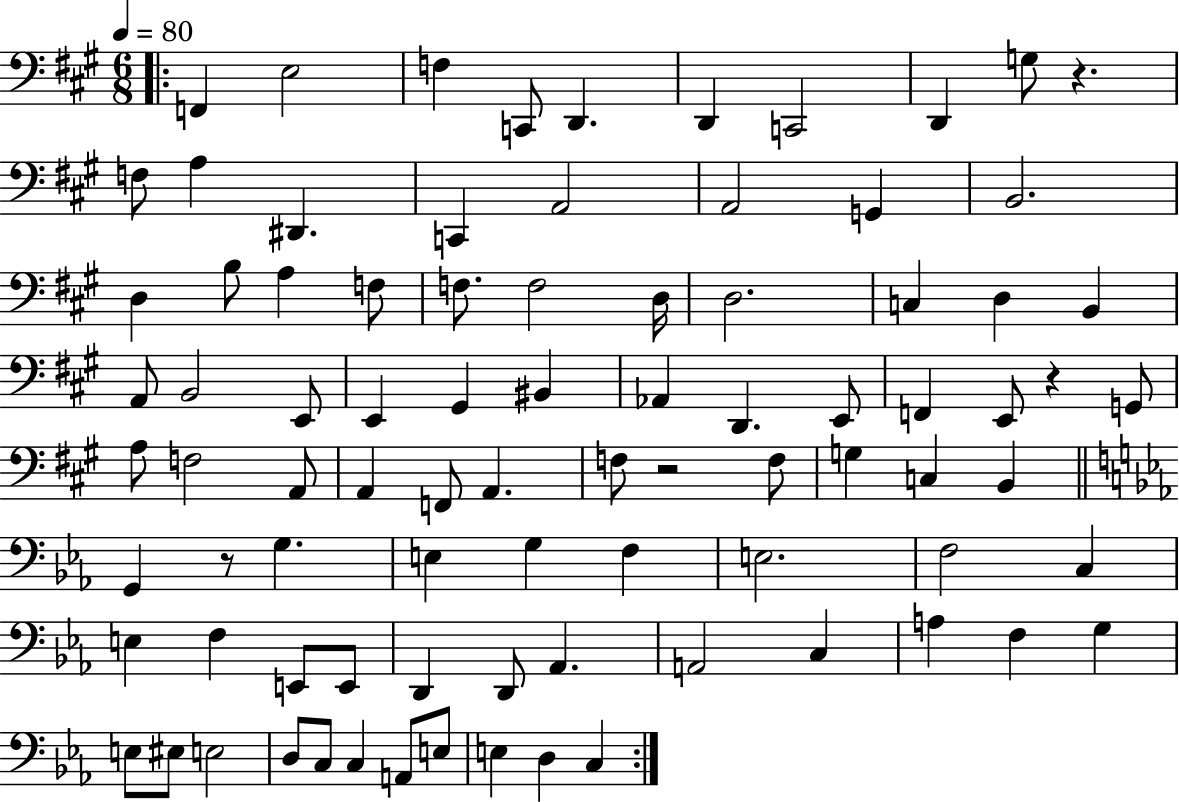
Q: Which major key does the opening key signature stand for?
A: A major